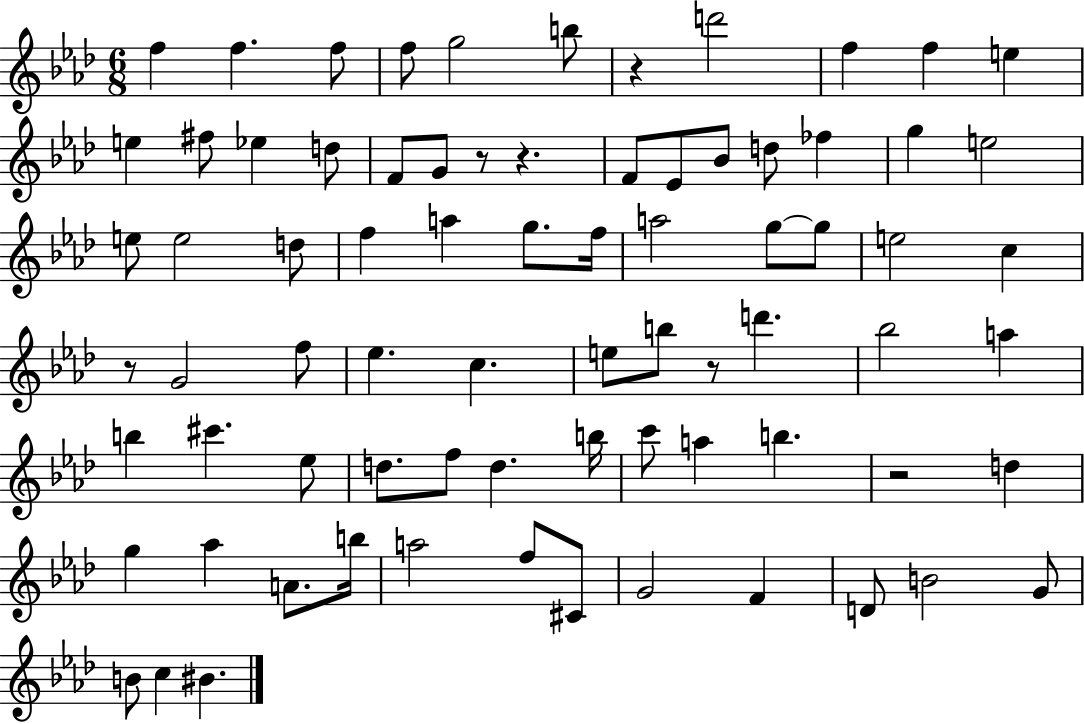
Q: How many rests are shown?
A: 6